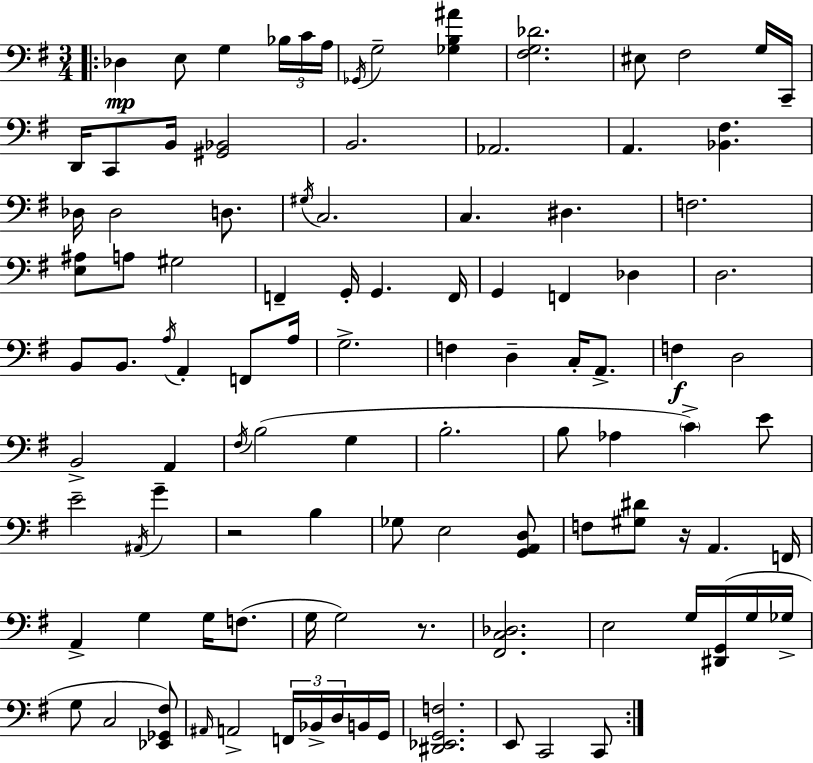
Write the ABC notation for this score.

X:1
T:
M:3/4
L:1/8
K:G clef=bass
|: !mp!_D,2 E, G,2 (3_B,/2 C/2 A,/2 | {/_G,,/2} !tenuto!=G,4 [_G,B,^A]2 | [F,G,_D]6 | ^E, F,4 G,/2 !tenuto!C,,/2 |
D,,/2 C,, B,,/2 [^G,,_B,,]4 | B,,6 | _A,,6 | A,,3 [_B,,F,]3 |
_D,/2 _D,4 =D,3/2 | {/^G,/2} C,6 | C,3 ^D,3 | =F,6 |
[E,^A,] =A, ^G,4 | !tenuto!=F,,2 .G,,/2 G,,3 =F,,/2 | G,,2 =F,,2 _D,2 | D,6 |
B,, B,,3/2 {/A,/2} .A,,2 =F,, A,/2 | !accent!G,6 | =F,2 !tenuto!D,2 .C,/2 !accent!A,,3/2 | !f!=F,2 D,4 |
!accent!B,,4 A,,2 | {/F,/2} (B,4 G,2 | .B,6 | B, _A,2 !accent!C2) E |
!tenuto!E4 {/^A,,/2} !tenuto!G2 | z4 B,2 | _G, E,4 [=G,,A,,D,] | =F, [^G,^D] z/2 A,,3 =F,,/2 |
!accent!A,,2 G,2 G,/2 (=F,3/2 | G,/2 G,4) z3/2 | [F,,C,_D,]6 | E,4 G,/2 ([^D,,G,,]/2 G,/2 !accent!_G,/2 |
G, C,4 [_E,,_G,,F,]) | {^A,,/2} !accent!=A,,4 (3=F,,/2 !accent!_B,,/2 D,/2 =B,,/2 G,,/2 | [^D,,_E,,G,,=F,]6 | E,, C,,4 C,, :|